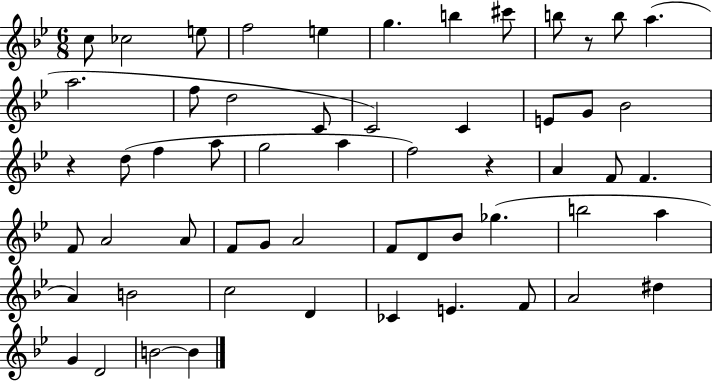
C5/e Cb5/h E5/e F5/h E5/q G5/q. B5/q C#6/e B5/e R/e B5/e A5/q. A5/h. F5/e D5/h C4/e C4/h C4/q E4/e G4/e Bb4/h R/q D5/e F5/q A5/e G5/h A5/q F5/h R/q A4/q F4/e F4/q. F4/e A4/h A4/e F4/e G4/e A4/h F4/e D4/e Bb4/e Gb5/q. B5/h A5/q A4/q B4/h C5/h D4/q Cb4/q E4/q. F4/e A4/h D#5/q G4/q D4/h B4/h B4/q